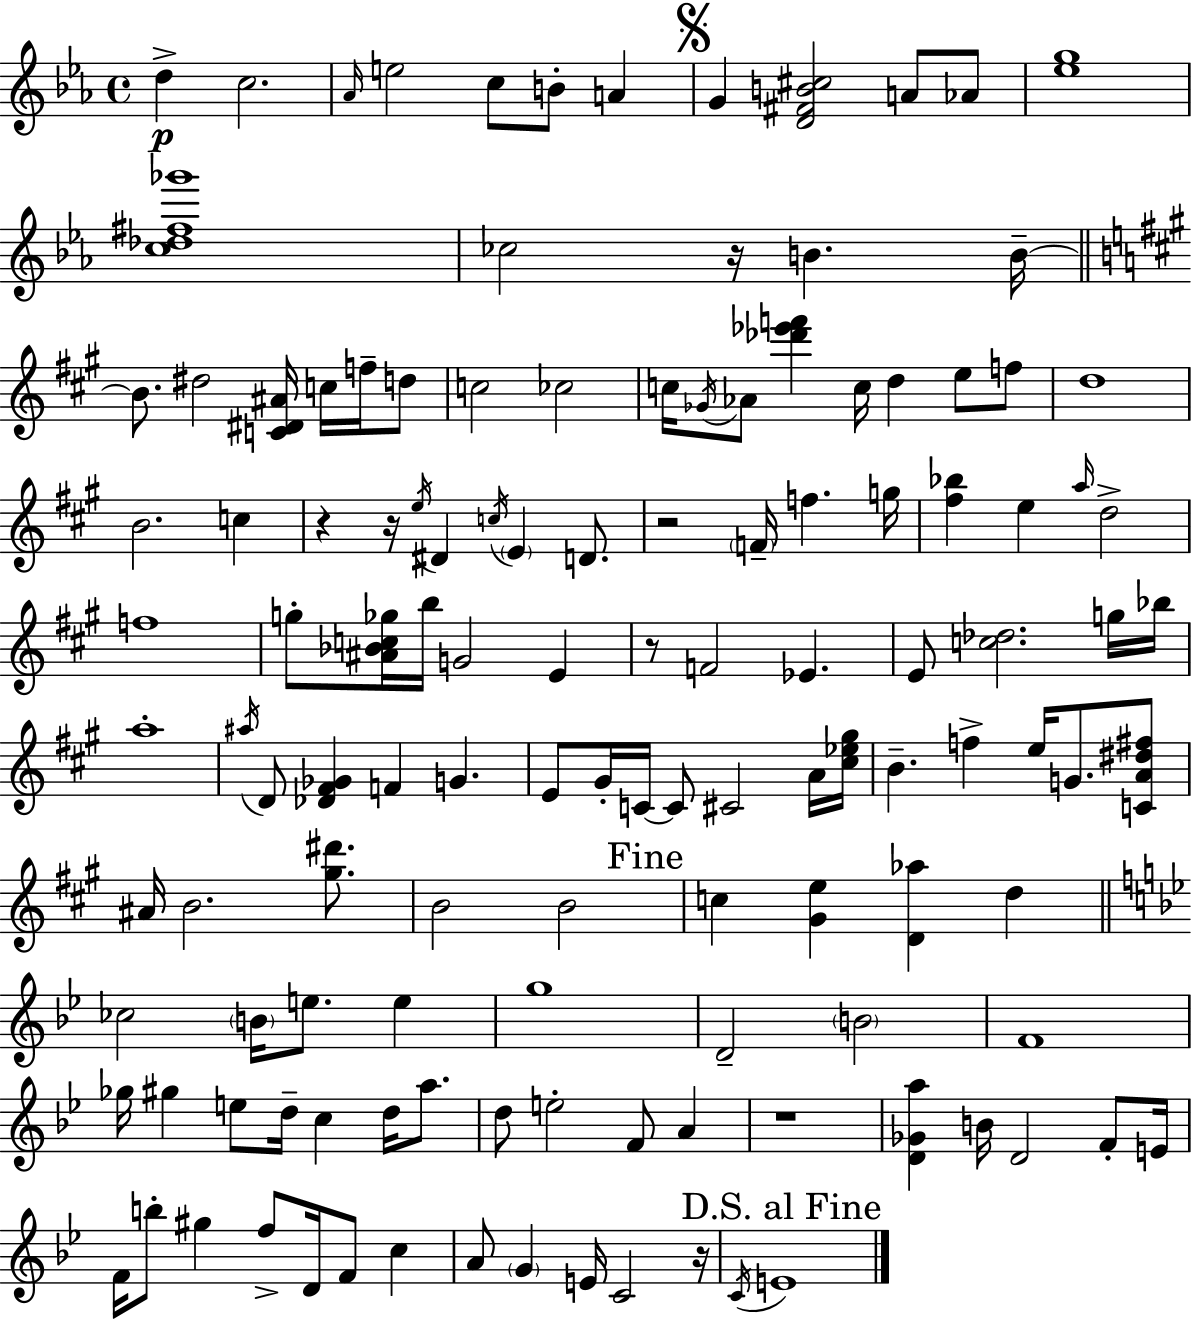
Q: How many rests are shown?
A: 7